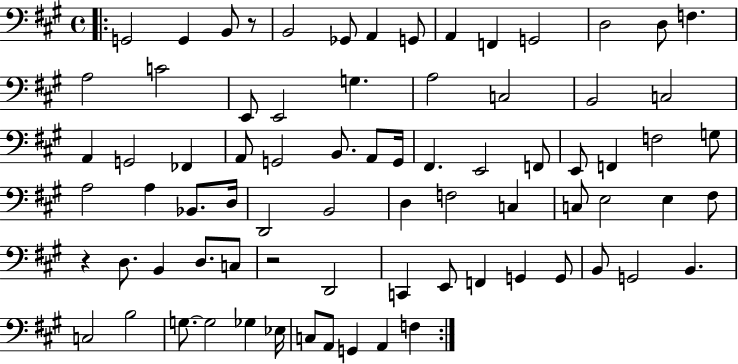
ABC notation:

X:1
T:
M:C
L:1/8
K:A clef=bass
|: =G,,4 =G,,2 B,, z | B,,4 _G,, A,,2 =G,, | A,,2 =F,,2 =G,,4 | D,4 D, =F,3 |
A,4 =C4 | E,, E,,4 =G,3 | A,4 =C,4 | B,,4 =C,4 |
A,,2 =G,,4 _F,,2 | A,, =G,,4 B,,3/2 A,, =G,,/2 | F,,3 E,,4 =F,, | E,, =F,,2 =F,4 =G, |
A,4 A,2 _B,,3/2 D,/2 | D,,4 B,,4 | D,2 =F,4 =C,2 | =C, E,4 E,2 F, |
z2 D,3/2 B,,2 D,3/2 =C, | z4 D,,4 | =C,,2 E,, =F,,2 =G,,2 =G,, | B,, =G,,4 B,,3 |
=C,4 B,4 | =G,3/2- =G,4 _G,2 _E,/2 | =C, A,, =G,,2 A,,2 =F,2 :|